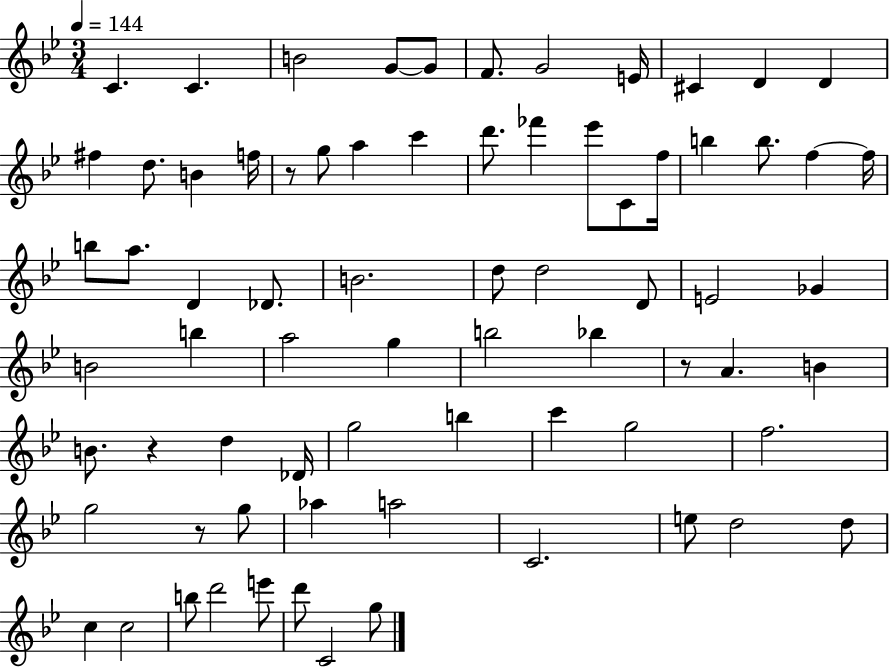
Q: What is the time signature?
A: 3/4